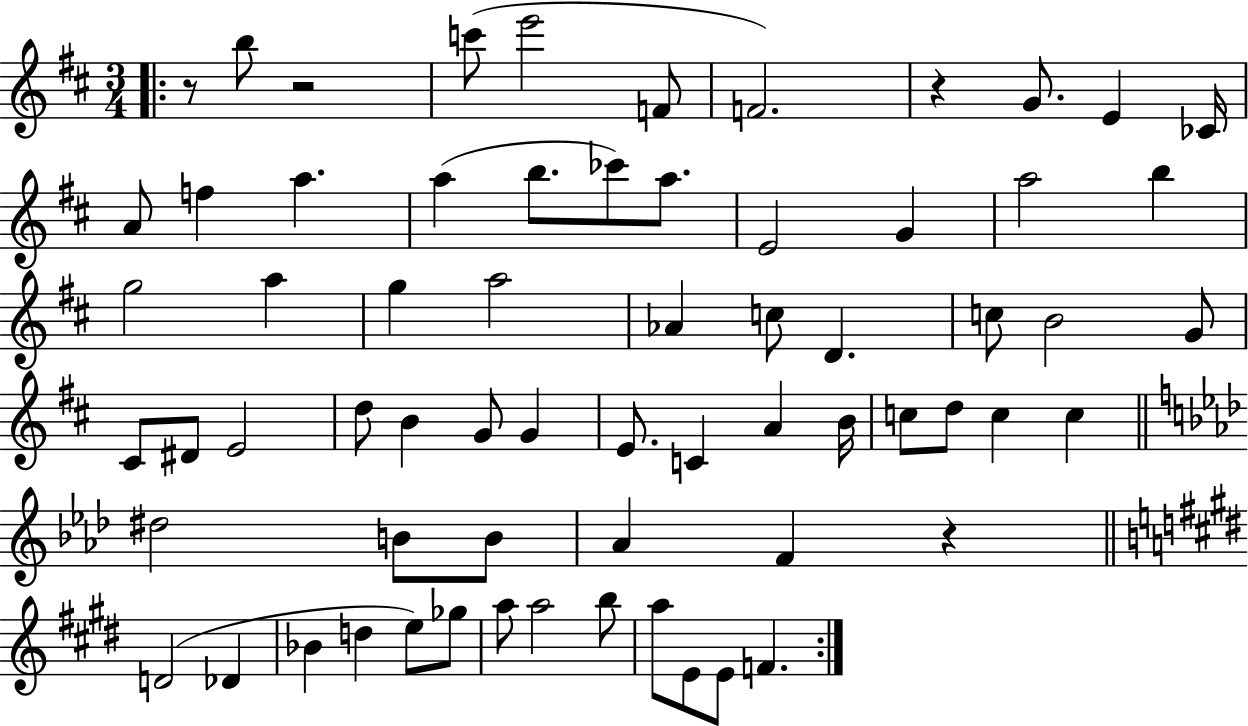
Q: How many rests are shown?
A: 4